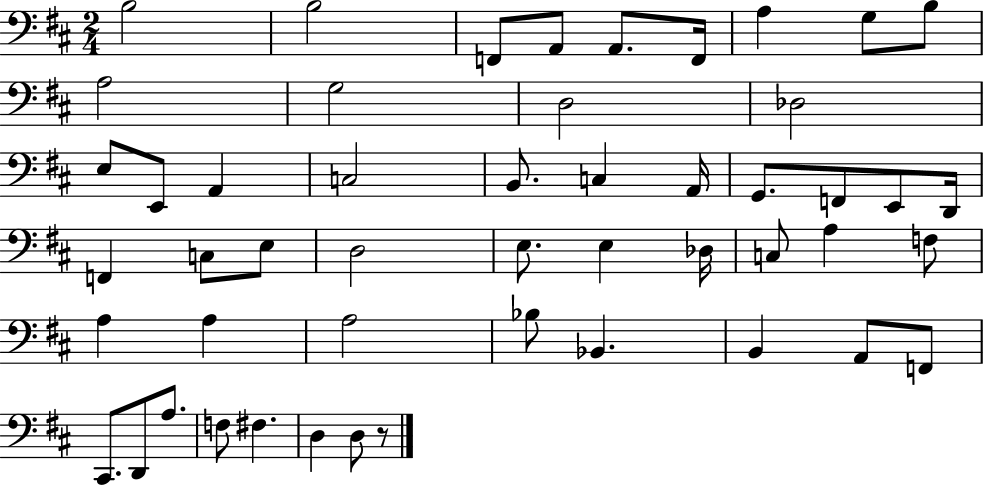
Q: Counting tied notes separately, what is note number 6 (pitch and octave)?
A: F2